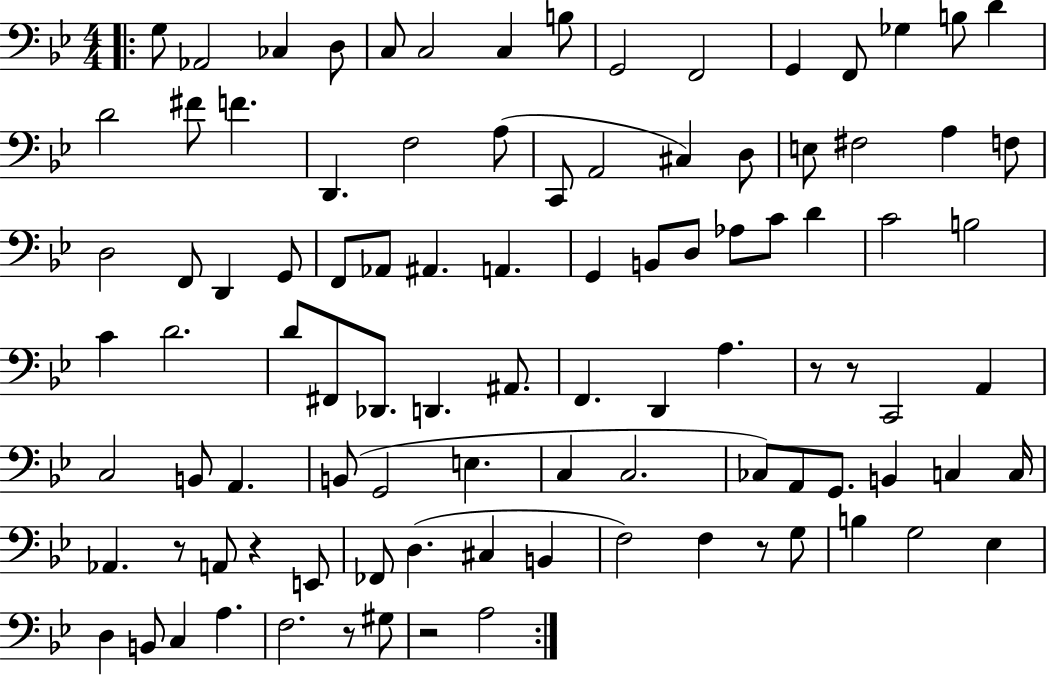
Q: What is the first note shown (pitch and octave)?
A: G3